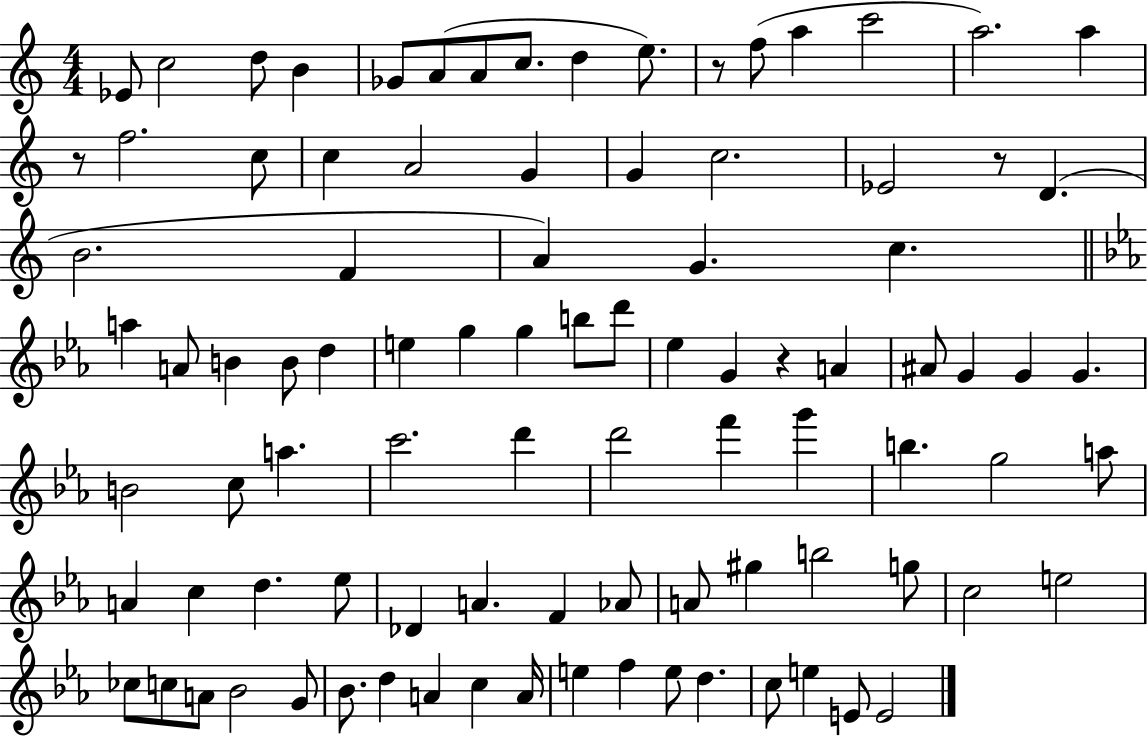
{
  \clef treble
  \numericTimeSignature
  \time 4/4
  \key c \major
  ees'8 c''2 d''8 b'4 | ges'8 a'8( a'8 c''8. d''4 e''8.) | r8 f''8( a''4 c'''2 | a''2.) a''4 | \break r8 f''2. c''8 | c''4 a'2 g'4 | g'4 c''2. | ees'2 r8 d'4.( | \break b'2. f'4 | a'4) g'4. c''4. | \bar "||" \break \key ees \major a''4 a'8 b'4 b'8 d''4 | e''4 g''4 g''4 b''8 d'''8 | ees''4 g'4 r4 a'4 | ais'8 g'4 g'4 g'4. | \break b'2 c''8 a''4. | c'''2. d'''4 | d'''2 f'''4 g'''4 | b''4. g''2 a''8 | \break a'4 c''4 d''4. ees''8 | des'4 a'4. f'4 aes'8 | a'8 gis''4 b''2 g''8 | c''2 e''2 | \break ces''8 c''8 a'8 bes'2 g'8 | bes'8. d''4 a'4 c''4 a'16 | e''4 f''4 e''8 d''4. | c''8 e''4 e'8 e'2 | \break \bar "|."
}